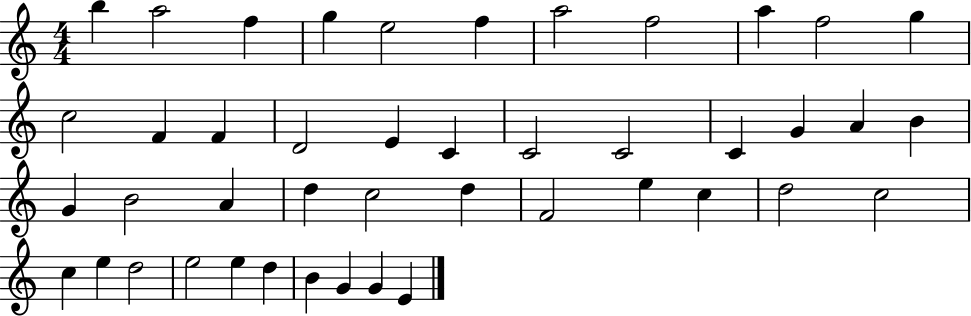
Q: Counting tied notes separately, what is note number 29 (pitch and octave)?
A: D5